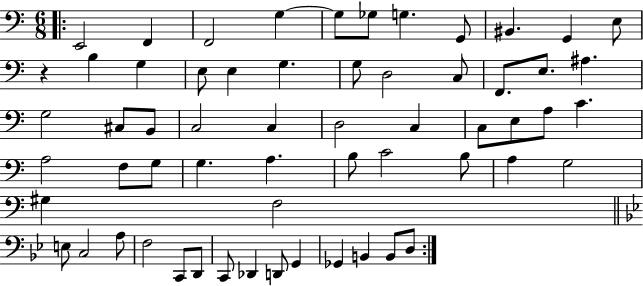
{
  \clef bass
  \numericTimeSignature
  \time 6/8
  \key c \major
  \repeat volta 2 { \bar ".|:" e,2 f,4 | f,2 g4~ | g8 ges8 g4. g,8 | bis,4. g,4 e8 | \break r4 b4 g4 | e8 e4 g4. | g8 d2 c8 | f,8. e8. ais4. | \break g2 cis8 b,8 | c2 c4 | d2 c4 | c8 e8 a8 c'4. | \break a2 f8 g8 | g4. a4. | b8 c'2 b8 | a4 g2 | \break gis4 f2 | \bar "||" \break \key bes \major e8 c2 a8 | f2 c,8 d,8 | c,8 des,4 d,8 g,4 | ges,4 b,4 b,8 d8 | \break }
}